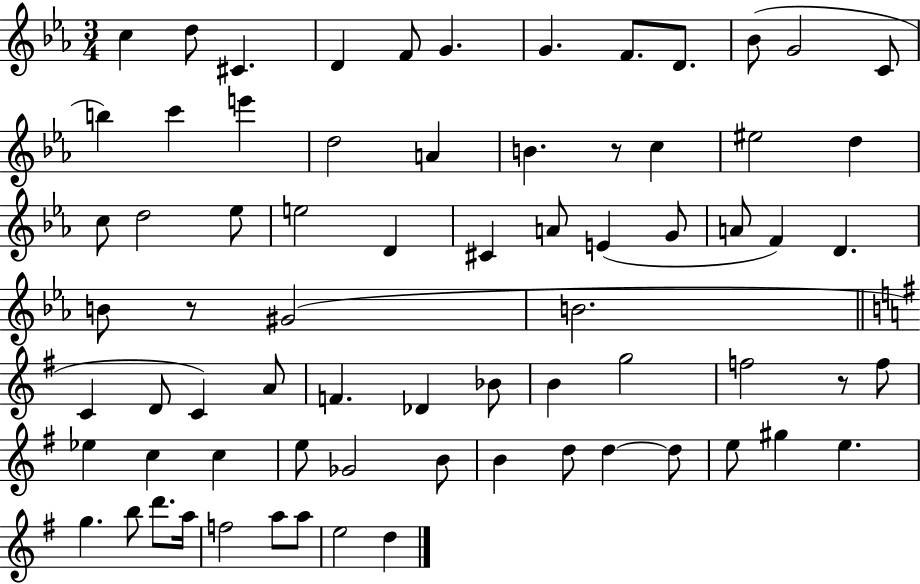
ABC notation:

X:1
T:
M:3/4
L:1/8
K:Eb
c2 d ^C3 | D2 F G3 | G3 F3/2 D3/2 | (B G4 C |
=b2) c'2 =e'2 | d4 =A2 | =B3 z c2 | ^e4 d2 |
c d4 e | =e4 D2 | ^C2 =A (=E2 G | =A F2) D3 |
=B z (^G4 | =B6 ||
K:Em
C2 D C2) A | =F3 _D2 _B | B2 g4 | =f4 z =f |
_e2 c2 c2 | e _G4 B | B2 d d2- d | e ^g2 e3 |
g3 b d'3/2 a/2 | =f4 a a | e4 d2 |]